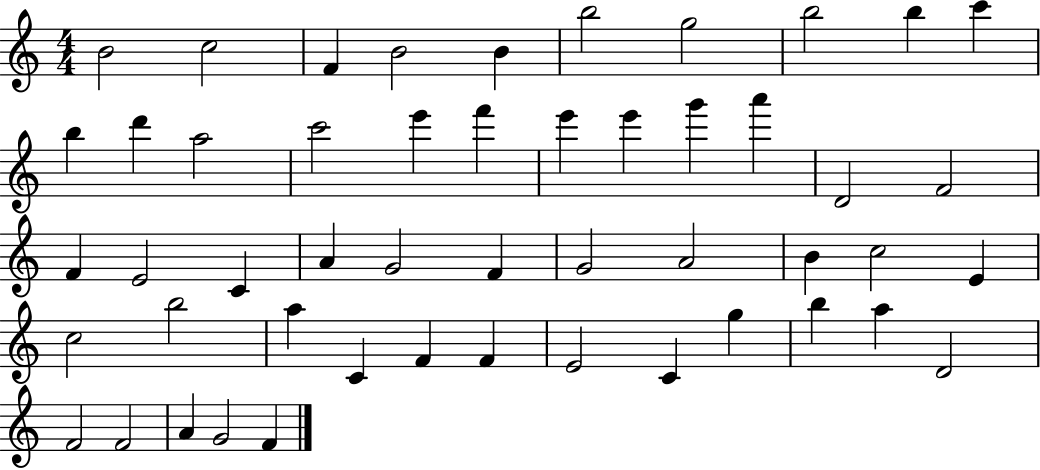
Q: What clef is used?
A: treble